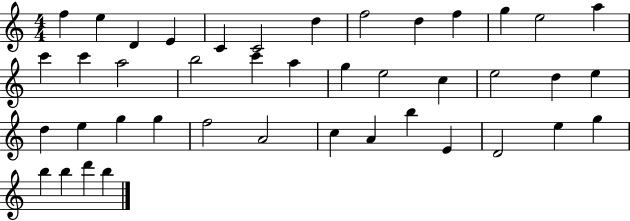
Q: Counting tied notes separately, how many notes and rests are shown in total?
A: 42